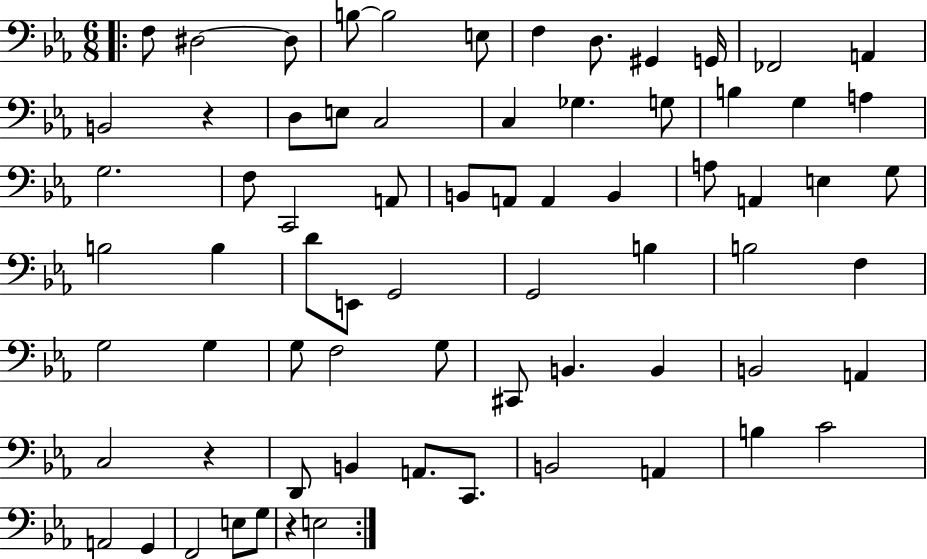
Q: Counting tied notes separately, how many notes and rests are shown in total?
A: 71